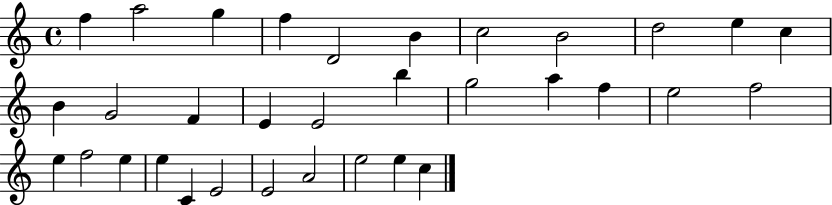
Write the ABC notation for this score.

X:1
T:
M:C
L:1/8
K:C
f2 a4 g2 | f2 D4 B2 | c4 B4 | d4 e2 c2 |
B2 G4 F2 | E2 E4 b2 | g4 a2 f2 | e4 f4 |
e2 f4 e2 | e2 C2 E4 | E4 A4 | e4 e2 c2 |]